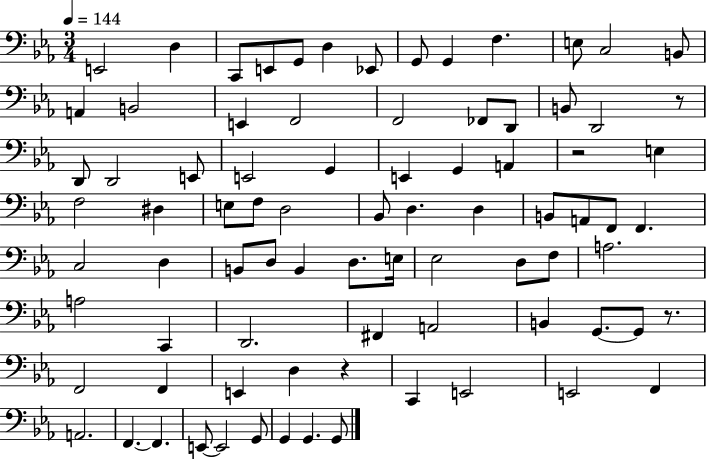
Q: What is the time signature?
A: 3/4